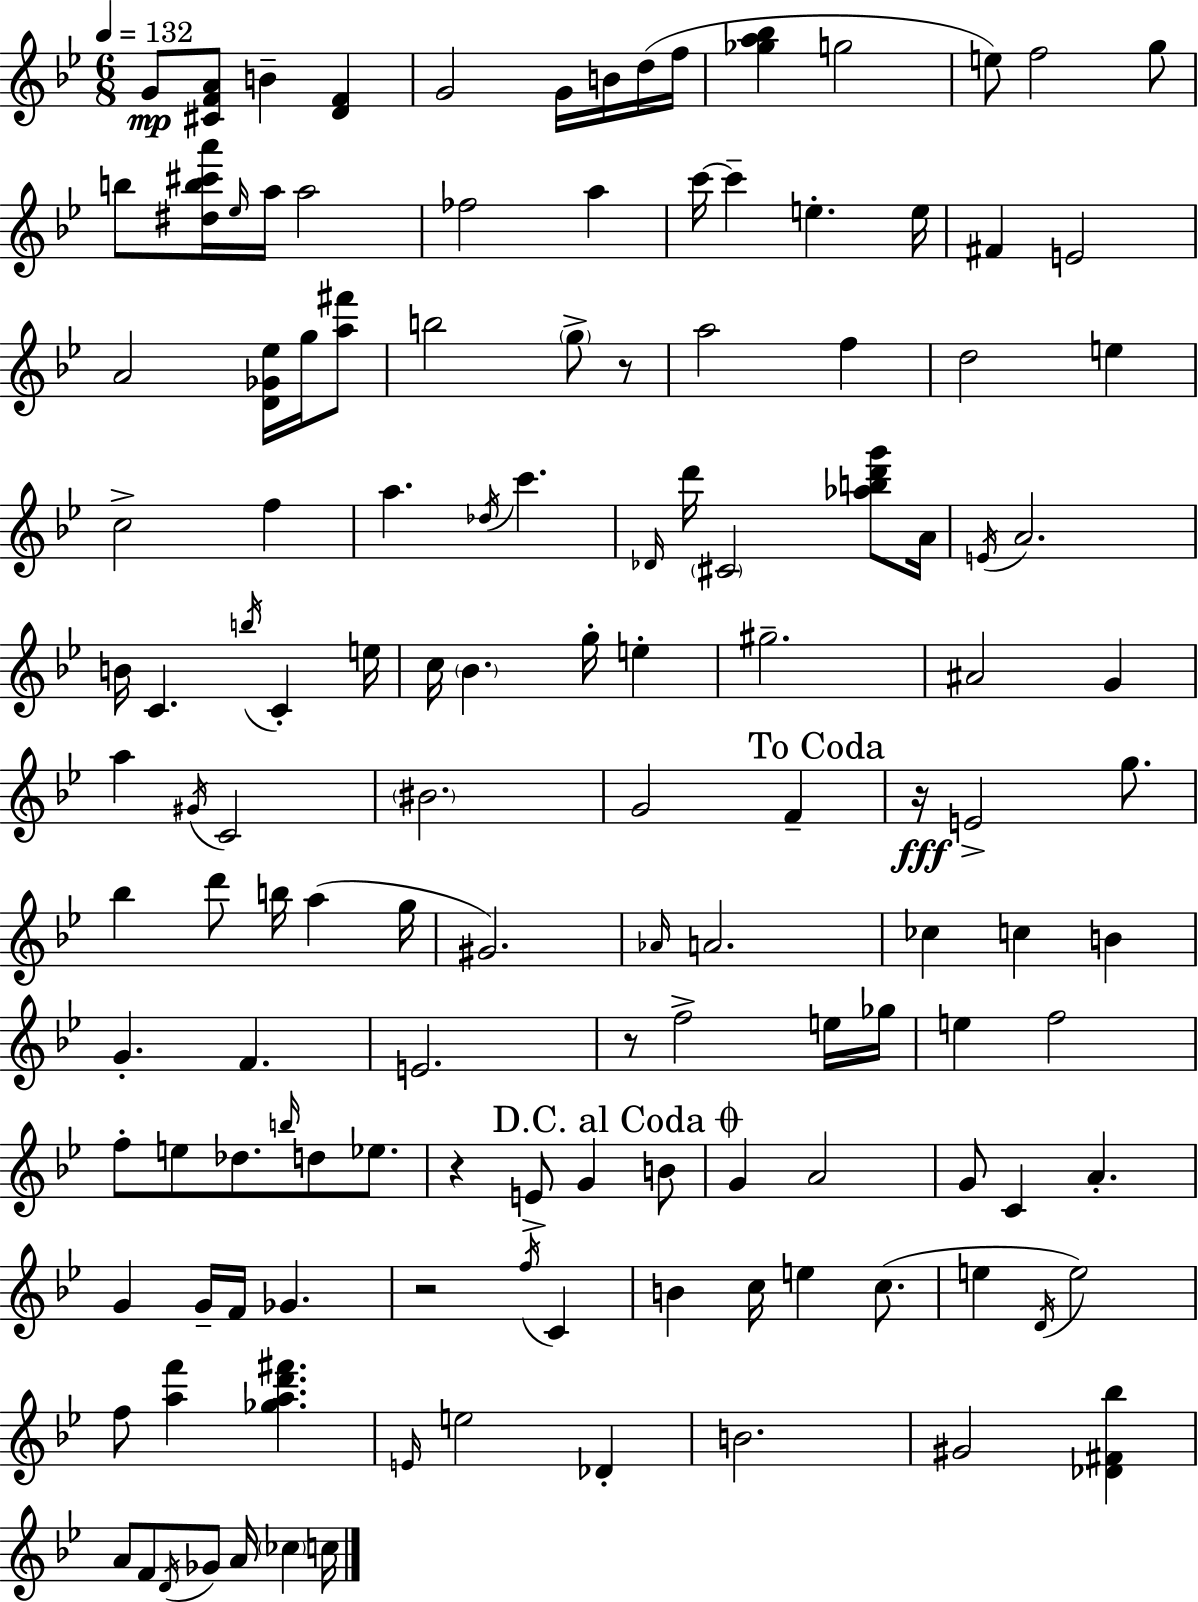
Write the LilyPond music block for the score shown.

{
  \clef treble
  \numericTimeSignature
  \time 6/8
  \key g \minor
  \tempo 4 = 132
  g'8\mp <cis' f' a'>8 b'4-- <d' f'>4 | g'2 g'16 b'16 d''16( f''16 | <ges'' a'' bes''>4 g''2 | e''8) f''2 g''8 | \break b''8 <dis'' b'' cis''' a'''>16 \grace { ees''16 } a''16 a''2 | fes''2 a''4 | c'''16~ c'''4-- e''4.-. e''16 | fis'4 e'2 | \break a'2 <d' ges' ees''>16 g''16 <a'' fis'''>8 | b''2 \parenthesize g''8-> r8 | a''2 f''4 | d''2 e''4 | \break c''2-> f''4 | a''4. \acciaccatura { des''16 } c'''4. | \grace { des'16 } d'''16 \parenthesize cis'2 <aes'' b'' d''' g'''>8 a'16 | \acciaccatura { e'16 } a'2. | \break b'16 c'4. \acciaccatura { b''16 } c'4-. e''16 | c''16 \parenthesize bes'4. g''16-. e''4-. | gis''2.-- | ais'2 g'4 | \break a''4 \acciaccatura { gis'16 } c'2 | \parenthesize bis'2. | g'2 f'4-- | \once \override Score.RehearsalMark.break-visibility = #begin-of-line-invisible \once \override Score.RehearsalMark.self-alignment-X = #RIGHT \mark "To Coda" r16\fff e'2-> g''8. | \break bes''4 d'''8 b''16 a''4( g''16 | gis'2.) | \grace { aes'16 } a'2. | ces''4 c''4 b'4 | \break g'4.-. f'4. | e'2. | r8 f''2-> e''16 ges''16 | e''4 f''2 | \break f''8-. e''8 des''8. \grace { b''16 } d''8 ees''8. | r4 e'8-> g'4 b'8 | \once \override Score.RehearsalMark.break-visibility = #begin-of-line-invisible \once \override Score.RehearsalMark.self-alignment-X = #RIGHT \mark "D.C. al Coda" <>^\markup { \musicglyph "scripts.coda" } g'4 a'2 | g'8 c'4 a'4.-. | \break g'4 g'16-- f'16 ges'4. | r2 \acciaccatura { f''16 } c'4 | b'4 c''16 e''4 c''8.( | e''4 \acciaccatura { d'16 }) e''2 | \break f''8 <a'' f'''>4 <ges'' a'' d''' fis'''>4. | \grace { e'16 } e''2 des'4-. | b'2. | gis'2 <des' fis' bes''>4 | \break a'8 f'8 \acciaccatura { d'16 } ges'8 a'16 \parenthesize ces''4 c''16 | \bar "|."
}